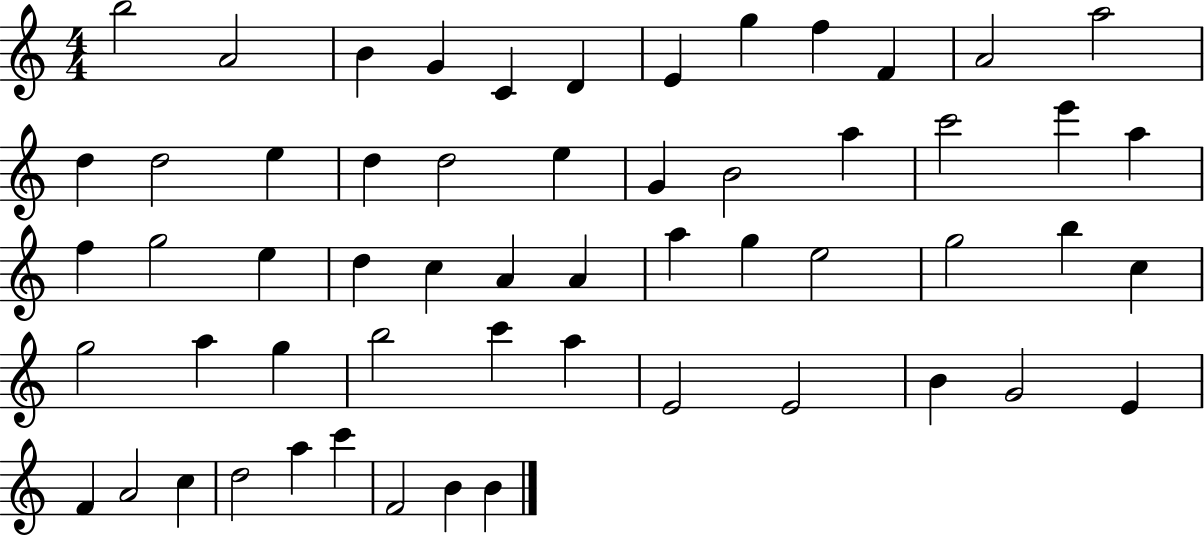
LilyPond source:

{
  \clef treble
  \numericTimeSignature
  \time 4/4
  \key c \major
  b''2 a'2 | b'4 g'4 c'4 d'4 | e'4 g''4 f''4 f'4 | a'2 a''2 | \break d''4 d''2 e''4 | d''4 d''2 e''4 | g'4 b'2 a''4 | c'''2 e'''4 a''4 | \break f''4 g''2 e''4 | d''4 c''4 a'4 a'4 | a''4 g''4 e''2 | g''2 b''4 c''4 | \break g''2 a''4 g''4 | b''2 c'''4 a''4 | e'2 e'2 | b'4 g'2 e'4 | \break f'4 a'2 c''4 | d''2 a''4 c'''4 | f'2 b'4 b'4 | \bar "|."
}